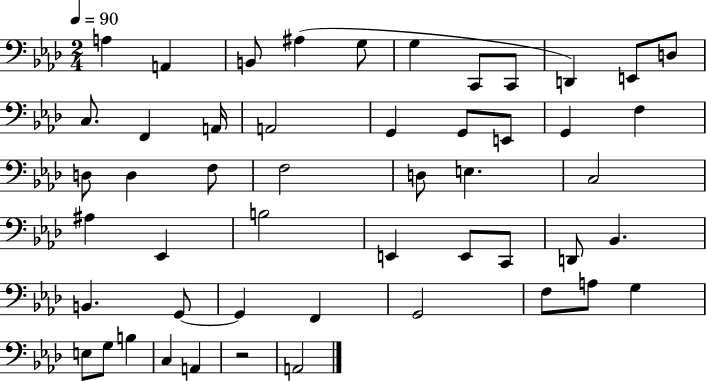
A3/q A2/q B2/e A#3/q G3/e G3/q C2/e C2/e D2/q E2/e D3/e C3/e. F2/q A2/s A2/h G2/q G2/e E2/e G2/q F3/q D3/e D3/q F3/e F3/h D3/e E3/q. C3/h A#3/q Eb2/q B3/h E2/q E2/e C2/e D2/e Bb2/q. B2/q. G2/e G2/q F2/q G2/h F3/e A3/e G3/q E3/e G3/e B3/q C3/q A2/q R/h A2/h